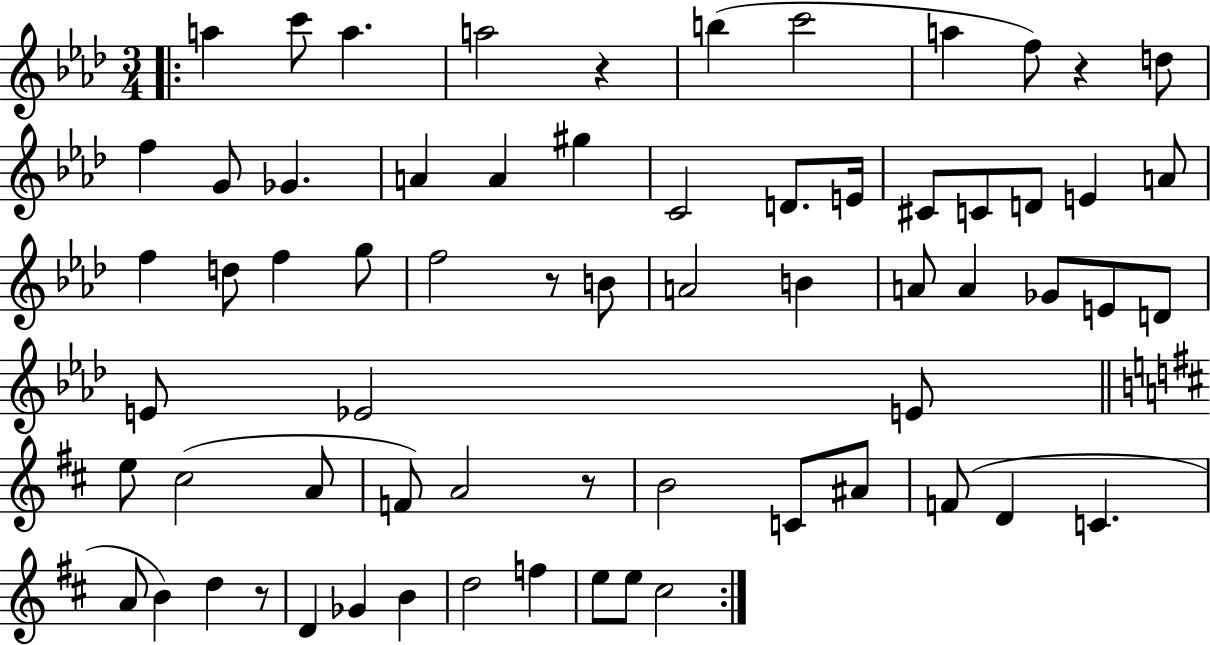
X:1
T:
M:3/4
L:1/8
K:Ab
|: =a2 c' =a3 | =a4 z2 | (=b2 c'4 | =a2 f) z2 =d |
f2 G _G3 | =A2 =A2 ^g2 | C4 =D3/2 =E/2 | ^C =C =D =E2 =A |
f2 =d f2 g | f4 z =B | =A4 =B2 | =A =A2 _G =E =D |
=E _E4 =E ||
K:D
e (c4 A | =F) A4 z | B4 =C ^A | (=F D2 =C3 |
A B2) d2 z | D2 _G2 B2 | d4 =f2 | e e c4 :|